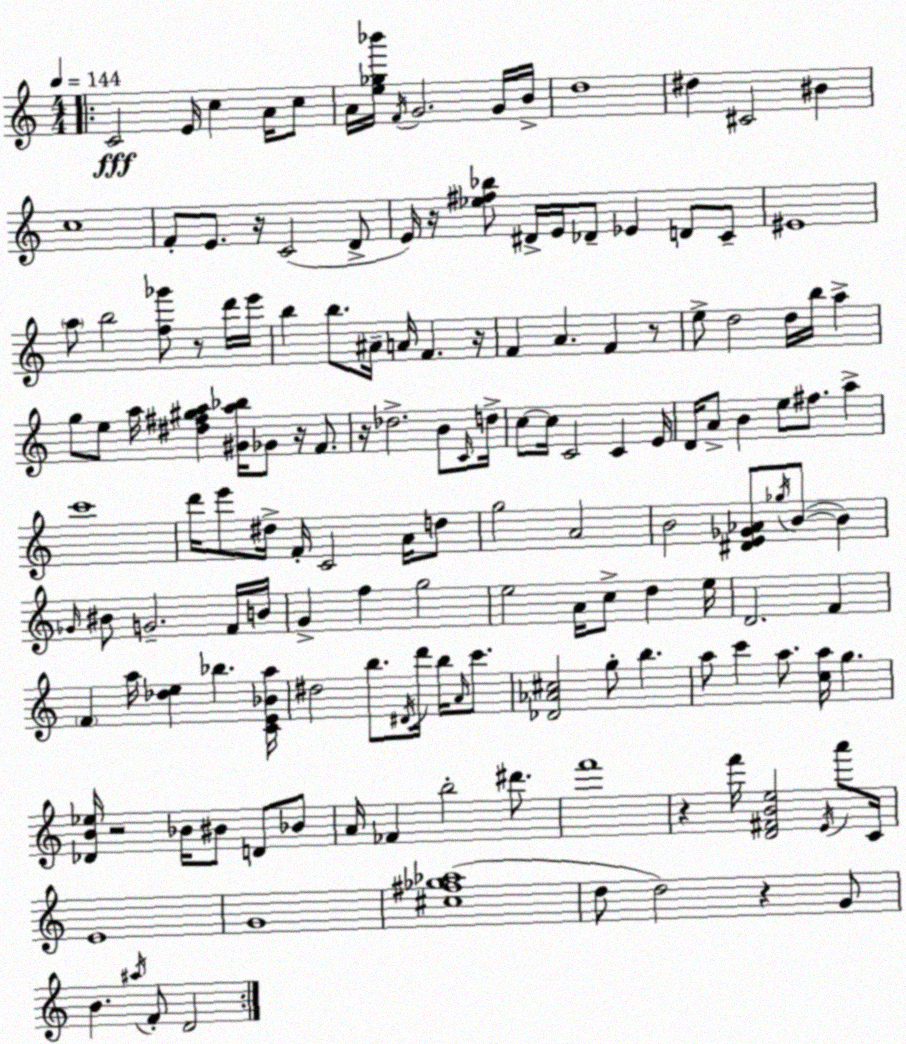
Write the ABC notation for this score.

X:1
T:
M:4/4
L:1/8
Q:1/4=144
K:Am
|: !fff!C4 E/2 c2 A/2 c | A/2 [e_g_b']/2 {/F/2} =G6 =G/2 !accent!=B/2 | d8 | ^d2 ^C4 ^B2 |
c8 | .F E3/2 z/2 (C4 !accent!D | E/2) z/2 [_e^f_b] !accent!^D/2 =E/2 !tenuto!_D _E2 =D !tenuto!C | ^E8 |
a b4 [f_g'] z d'/2 e'/2 | b2 b3/2 !tenuto!^A/2 =A/2 F3 z/2 | F2 A3 F2 z | !accent!e d4 d/2 b/2 !accent!a2 |
g e a/2 [^d^f^ga]2 [^Ga_b]/2 _G z/2 =F3/2 | z/2 !accent!_d6 B {C/2} !accent!=d/2 | c- c/2 C4 C2 E/2 | D/2 !accent!A B2 e ^f3/2 !accent!a2 |
c'8 | d'/2 e' !accent!^d/2 .F/2 C4 A/2 =d | g4 A4 | B4 [^DE_G_A] {/_g/2} (B- B2) |
{_G/2} ^B !tenuto!=G6 F/2 =B/2 | !accent!G2 f2 g4 | e4 A/2 !accent!c d2 e/2 | D6 F2 |
F2 a/2 [_de]2 _b3 [CE_Ba]/2 | ^d4 b3/2 {/^D/2} =d'/2 b/2 {A/2} c'3/2 | [_D_A^c]4 .g b3 | a c'2 a3/2 [ca]/2 g3 |
[_DB_e]/2 z4 _B/2 ^B =D _B | A/2 _F2 .b4 ^d'3/2 | f'8 | z2 f'/2 [D^FBe]4 {/E/2} a' C/2 |
E8 | G8 | ([^c^f_g_a]8 | d d4) z2 G |
B3 {/^a/2} .F D4 :|